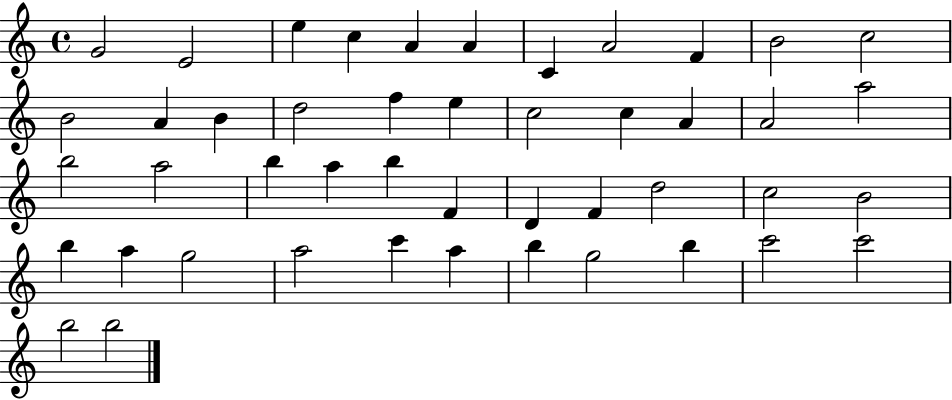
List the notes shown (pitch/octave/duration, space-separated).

G4/h E4/h E5/q C5/q A4/q A4/q C4/q A4/h F4/q B4/h C5/h B4/h A4/q B4/q D5/h F5/q E5/q C5/h C5/q A4/q A4/h A5/h B5/h A5/h B5/q A5/q B5/q F4/q D4/q F4/q D5/h C5/h B4/h B5/q A5/q G5/h A5/h C6/q A5/q B5/q G5/h B5/q C6/h C6/h B5/h B5/h